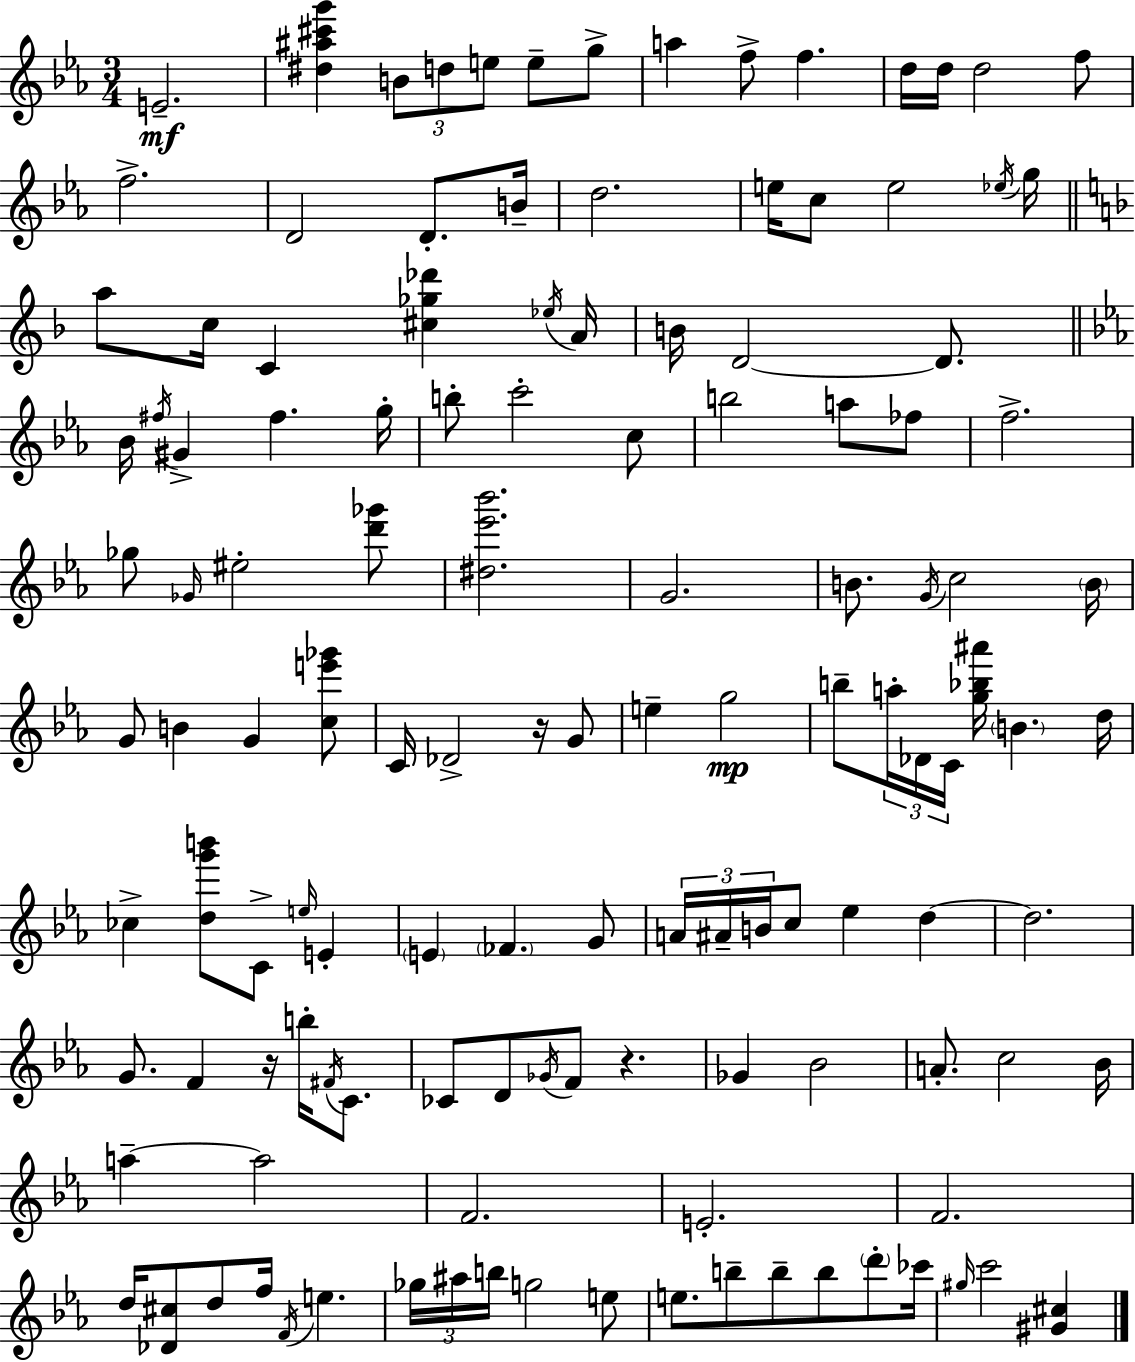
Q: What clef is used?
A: treble